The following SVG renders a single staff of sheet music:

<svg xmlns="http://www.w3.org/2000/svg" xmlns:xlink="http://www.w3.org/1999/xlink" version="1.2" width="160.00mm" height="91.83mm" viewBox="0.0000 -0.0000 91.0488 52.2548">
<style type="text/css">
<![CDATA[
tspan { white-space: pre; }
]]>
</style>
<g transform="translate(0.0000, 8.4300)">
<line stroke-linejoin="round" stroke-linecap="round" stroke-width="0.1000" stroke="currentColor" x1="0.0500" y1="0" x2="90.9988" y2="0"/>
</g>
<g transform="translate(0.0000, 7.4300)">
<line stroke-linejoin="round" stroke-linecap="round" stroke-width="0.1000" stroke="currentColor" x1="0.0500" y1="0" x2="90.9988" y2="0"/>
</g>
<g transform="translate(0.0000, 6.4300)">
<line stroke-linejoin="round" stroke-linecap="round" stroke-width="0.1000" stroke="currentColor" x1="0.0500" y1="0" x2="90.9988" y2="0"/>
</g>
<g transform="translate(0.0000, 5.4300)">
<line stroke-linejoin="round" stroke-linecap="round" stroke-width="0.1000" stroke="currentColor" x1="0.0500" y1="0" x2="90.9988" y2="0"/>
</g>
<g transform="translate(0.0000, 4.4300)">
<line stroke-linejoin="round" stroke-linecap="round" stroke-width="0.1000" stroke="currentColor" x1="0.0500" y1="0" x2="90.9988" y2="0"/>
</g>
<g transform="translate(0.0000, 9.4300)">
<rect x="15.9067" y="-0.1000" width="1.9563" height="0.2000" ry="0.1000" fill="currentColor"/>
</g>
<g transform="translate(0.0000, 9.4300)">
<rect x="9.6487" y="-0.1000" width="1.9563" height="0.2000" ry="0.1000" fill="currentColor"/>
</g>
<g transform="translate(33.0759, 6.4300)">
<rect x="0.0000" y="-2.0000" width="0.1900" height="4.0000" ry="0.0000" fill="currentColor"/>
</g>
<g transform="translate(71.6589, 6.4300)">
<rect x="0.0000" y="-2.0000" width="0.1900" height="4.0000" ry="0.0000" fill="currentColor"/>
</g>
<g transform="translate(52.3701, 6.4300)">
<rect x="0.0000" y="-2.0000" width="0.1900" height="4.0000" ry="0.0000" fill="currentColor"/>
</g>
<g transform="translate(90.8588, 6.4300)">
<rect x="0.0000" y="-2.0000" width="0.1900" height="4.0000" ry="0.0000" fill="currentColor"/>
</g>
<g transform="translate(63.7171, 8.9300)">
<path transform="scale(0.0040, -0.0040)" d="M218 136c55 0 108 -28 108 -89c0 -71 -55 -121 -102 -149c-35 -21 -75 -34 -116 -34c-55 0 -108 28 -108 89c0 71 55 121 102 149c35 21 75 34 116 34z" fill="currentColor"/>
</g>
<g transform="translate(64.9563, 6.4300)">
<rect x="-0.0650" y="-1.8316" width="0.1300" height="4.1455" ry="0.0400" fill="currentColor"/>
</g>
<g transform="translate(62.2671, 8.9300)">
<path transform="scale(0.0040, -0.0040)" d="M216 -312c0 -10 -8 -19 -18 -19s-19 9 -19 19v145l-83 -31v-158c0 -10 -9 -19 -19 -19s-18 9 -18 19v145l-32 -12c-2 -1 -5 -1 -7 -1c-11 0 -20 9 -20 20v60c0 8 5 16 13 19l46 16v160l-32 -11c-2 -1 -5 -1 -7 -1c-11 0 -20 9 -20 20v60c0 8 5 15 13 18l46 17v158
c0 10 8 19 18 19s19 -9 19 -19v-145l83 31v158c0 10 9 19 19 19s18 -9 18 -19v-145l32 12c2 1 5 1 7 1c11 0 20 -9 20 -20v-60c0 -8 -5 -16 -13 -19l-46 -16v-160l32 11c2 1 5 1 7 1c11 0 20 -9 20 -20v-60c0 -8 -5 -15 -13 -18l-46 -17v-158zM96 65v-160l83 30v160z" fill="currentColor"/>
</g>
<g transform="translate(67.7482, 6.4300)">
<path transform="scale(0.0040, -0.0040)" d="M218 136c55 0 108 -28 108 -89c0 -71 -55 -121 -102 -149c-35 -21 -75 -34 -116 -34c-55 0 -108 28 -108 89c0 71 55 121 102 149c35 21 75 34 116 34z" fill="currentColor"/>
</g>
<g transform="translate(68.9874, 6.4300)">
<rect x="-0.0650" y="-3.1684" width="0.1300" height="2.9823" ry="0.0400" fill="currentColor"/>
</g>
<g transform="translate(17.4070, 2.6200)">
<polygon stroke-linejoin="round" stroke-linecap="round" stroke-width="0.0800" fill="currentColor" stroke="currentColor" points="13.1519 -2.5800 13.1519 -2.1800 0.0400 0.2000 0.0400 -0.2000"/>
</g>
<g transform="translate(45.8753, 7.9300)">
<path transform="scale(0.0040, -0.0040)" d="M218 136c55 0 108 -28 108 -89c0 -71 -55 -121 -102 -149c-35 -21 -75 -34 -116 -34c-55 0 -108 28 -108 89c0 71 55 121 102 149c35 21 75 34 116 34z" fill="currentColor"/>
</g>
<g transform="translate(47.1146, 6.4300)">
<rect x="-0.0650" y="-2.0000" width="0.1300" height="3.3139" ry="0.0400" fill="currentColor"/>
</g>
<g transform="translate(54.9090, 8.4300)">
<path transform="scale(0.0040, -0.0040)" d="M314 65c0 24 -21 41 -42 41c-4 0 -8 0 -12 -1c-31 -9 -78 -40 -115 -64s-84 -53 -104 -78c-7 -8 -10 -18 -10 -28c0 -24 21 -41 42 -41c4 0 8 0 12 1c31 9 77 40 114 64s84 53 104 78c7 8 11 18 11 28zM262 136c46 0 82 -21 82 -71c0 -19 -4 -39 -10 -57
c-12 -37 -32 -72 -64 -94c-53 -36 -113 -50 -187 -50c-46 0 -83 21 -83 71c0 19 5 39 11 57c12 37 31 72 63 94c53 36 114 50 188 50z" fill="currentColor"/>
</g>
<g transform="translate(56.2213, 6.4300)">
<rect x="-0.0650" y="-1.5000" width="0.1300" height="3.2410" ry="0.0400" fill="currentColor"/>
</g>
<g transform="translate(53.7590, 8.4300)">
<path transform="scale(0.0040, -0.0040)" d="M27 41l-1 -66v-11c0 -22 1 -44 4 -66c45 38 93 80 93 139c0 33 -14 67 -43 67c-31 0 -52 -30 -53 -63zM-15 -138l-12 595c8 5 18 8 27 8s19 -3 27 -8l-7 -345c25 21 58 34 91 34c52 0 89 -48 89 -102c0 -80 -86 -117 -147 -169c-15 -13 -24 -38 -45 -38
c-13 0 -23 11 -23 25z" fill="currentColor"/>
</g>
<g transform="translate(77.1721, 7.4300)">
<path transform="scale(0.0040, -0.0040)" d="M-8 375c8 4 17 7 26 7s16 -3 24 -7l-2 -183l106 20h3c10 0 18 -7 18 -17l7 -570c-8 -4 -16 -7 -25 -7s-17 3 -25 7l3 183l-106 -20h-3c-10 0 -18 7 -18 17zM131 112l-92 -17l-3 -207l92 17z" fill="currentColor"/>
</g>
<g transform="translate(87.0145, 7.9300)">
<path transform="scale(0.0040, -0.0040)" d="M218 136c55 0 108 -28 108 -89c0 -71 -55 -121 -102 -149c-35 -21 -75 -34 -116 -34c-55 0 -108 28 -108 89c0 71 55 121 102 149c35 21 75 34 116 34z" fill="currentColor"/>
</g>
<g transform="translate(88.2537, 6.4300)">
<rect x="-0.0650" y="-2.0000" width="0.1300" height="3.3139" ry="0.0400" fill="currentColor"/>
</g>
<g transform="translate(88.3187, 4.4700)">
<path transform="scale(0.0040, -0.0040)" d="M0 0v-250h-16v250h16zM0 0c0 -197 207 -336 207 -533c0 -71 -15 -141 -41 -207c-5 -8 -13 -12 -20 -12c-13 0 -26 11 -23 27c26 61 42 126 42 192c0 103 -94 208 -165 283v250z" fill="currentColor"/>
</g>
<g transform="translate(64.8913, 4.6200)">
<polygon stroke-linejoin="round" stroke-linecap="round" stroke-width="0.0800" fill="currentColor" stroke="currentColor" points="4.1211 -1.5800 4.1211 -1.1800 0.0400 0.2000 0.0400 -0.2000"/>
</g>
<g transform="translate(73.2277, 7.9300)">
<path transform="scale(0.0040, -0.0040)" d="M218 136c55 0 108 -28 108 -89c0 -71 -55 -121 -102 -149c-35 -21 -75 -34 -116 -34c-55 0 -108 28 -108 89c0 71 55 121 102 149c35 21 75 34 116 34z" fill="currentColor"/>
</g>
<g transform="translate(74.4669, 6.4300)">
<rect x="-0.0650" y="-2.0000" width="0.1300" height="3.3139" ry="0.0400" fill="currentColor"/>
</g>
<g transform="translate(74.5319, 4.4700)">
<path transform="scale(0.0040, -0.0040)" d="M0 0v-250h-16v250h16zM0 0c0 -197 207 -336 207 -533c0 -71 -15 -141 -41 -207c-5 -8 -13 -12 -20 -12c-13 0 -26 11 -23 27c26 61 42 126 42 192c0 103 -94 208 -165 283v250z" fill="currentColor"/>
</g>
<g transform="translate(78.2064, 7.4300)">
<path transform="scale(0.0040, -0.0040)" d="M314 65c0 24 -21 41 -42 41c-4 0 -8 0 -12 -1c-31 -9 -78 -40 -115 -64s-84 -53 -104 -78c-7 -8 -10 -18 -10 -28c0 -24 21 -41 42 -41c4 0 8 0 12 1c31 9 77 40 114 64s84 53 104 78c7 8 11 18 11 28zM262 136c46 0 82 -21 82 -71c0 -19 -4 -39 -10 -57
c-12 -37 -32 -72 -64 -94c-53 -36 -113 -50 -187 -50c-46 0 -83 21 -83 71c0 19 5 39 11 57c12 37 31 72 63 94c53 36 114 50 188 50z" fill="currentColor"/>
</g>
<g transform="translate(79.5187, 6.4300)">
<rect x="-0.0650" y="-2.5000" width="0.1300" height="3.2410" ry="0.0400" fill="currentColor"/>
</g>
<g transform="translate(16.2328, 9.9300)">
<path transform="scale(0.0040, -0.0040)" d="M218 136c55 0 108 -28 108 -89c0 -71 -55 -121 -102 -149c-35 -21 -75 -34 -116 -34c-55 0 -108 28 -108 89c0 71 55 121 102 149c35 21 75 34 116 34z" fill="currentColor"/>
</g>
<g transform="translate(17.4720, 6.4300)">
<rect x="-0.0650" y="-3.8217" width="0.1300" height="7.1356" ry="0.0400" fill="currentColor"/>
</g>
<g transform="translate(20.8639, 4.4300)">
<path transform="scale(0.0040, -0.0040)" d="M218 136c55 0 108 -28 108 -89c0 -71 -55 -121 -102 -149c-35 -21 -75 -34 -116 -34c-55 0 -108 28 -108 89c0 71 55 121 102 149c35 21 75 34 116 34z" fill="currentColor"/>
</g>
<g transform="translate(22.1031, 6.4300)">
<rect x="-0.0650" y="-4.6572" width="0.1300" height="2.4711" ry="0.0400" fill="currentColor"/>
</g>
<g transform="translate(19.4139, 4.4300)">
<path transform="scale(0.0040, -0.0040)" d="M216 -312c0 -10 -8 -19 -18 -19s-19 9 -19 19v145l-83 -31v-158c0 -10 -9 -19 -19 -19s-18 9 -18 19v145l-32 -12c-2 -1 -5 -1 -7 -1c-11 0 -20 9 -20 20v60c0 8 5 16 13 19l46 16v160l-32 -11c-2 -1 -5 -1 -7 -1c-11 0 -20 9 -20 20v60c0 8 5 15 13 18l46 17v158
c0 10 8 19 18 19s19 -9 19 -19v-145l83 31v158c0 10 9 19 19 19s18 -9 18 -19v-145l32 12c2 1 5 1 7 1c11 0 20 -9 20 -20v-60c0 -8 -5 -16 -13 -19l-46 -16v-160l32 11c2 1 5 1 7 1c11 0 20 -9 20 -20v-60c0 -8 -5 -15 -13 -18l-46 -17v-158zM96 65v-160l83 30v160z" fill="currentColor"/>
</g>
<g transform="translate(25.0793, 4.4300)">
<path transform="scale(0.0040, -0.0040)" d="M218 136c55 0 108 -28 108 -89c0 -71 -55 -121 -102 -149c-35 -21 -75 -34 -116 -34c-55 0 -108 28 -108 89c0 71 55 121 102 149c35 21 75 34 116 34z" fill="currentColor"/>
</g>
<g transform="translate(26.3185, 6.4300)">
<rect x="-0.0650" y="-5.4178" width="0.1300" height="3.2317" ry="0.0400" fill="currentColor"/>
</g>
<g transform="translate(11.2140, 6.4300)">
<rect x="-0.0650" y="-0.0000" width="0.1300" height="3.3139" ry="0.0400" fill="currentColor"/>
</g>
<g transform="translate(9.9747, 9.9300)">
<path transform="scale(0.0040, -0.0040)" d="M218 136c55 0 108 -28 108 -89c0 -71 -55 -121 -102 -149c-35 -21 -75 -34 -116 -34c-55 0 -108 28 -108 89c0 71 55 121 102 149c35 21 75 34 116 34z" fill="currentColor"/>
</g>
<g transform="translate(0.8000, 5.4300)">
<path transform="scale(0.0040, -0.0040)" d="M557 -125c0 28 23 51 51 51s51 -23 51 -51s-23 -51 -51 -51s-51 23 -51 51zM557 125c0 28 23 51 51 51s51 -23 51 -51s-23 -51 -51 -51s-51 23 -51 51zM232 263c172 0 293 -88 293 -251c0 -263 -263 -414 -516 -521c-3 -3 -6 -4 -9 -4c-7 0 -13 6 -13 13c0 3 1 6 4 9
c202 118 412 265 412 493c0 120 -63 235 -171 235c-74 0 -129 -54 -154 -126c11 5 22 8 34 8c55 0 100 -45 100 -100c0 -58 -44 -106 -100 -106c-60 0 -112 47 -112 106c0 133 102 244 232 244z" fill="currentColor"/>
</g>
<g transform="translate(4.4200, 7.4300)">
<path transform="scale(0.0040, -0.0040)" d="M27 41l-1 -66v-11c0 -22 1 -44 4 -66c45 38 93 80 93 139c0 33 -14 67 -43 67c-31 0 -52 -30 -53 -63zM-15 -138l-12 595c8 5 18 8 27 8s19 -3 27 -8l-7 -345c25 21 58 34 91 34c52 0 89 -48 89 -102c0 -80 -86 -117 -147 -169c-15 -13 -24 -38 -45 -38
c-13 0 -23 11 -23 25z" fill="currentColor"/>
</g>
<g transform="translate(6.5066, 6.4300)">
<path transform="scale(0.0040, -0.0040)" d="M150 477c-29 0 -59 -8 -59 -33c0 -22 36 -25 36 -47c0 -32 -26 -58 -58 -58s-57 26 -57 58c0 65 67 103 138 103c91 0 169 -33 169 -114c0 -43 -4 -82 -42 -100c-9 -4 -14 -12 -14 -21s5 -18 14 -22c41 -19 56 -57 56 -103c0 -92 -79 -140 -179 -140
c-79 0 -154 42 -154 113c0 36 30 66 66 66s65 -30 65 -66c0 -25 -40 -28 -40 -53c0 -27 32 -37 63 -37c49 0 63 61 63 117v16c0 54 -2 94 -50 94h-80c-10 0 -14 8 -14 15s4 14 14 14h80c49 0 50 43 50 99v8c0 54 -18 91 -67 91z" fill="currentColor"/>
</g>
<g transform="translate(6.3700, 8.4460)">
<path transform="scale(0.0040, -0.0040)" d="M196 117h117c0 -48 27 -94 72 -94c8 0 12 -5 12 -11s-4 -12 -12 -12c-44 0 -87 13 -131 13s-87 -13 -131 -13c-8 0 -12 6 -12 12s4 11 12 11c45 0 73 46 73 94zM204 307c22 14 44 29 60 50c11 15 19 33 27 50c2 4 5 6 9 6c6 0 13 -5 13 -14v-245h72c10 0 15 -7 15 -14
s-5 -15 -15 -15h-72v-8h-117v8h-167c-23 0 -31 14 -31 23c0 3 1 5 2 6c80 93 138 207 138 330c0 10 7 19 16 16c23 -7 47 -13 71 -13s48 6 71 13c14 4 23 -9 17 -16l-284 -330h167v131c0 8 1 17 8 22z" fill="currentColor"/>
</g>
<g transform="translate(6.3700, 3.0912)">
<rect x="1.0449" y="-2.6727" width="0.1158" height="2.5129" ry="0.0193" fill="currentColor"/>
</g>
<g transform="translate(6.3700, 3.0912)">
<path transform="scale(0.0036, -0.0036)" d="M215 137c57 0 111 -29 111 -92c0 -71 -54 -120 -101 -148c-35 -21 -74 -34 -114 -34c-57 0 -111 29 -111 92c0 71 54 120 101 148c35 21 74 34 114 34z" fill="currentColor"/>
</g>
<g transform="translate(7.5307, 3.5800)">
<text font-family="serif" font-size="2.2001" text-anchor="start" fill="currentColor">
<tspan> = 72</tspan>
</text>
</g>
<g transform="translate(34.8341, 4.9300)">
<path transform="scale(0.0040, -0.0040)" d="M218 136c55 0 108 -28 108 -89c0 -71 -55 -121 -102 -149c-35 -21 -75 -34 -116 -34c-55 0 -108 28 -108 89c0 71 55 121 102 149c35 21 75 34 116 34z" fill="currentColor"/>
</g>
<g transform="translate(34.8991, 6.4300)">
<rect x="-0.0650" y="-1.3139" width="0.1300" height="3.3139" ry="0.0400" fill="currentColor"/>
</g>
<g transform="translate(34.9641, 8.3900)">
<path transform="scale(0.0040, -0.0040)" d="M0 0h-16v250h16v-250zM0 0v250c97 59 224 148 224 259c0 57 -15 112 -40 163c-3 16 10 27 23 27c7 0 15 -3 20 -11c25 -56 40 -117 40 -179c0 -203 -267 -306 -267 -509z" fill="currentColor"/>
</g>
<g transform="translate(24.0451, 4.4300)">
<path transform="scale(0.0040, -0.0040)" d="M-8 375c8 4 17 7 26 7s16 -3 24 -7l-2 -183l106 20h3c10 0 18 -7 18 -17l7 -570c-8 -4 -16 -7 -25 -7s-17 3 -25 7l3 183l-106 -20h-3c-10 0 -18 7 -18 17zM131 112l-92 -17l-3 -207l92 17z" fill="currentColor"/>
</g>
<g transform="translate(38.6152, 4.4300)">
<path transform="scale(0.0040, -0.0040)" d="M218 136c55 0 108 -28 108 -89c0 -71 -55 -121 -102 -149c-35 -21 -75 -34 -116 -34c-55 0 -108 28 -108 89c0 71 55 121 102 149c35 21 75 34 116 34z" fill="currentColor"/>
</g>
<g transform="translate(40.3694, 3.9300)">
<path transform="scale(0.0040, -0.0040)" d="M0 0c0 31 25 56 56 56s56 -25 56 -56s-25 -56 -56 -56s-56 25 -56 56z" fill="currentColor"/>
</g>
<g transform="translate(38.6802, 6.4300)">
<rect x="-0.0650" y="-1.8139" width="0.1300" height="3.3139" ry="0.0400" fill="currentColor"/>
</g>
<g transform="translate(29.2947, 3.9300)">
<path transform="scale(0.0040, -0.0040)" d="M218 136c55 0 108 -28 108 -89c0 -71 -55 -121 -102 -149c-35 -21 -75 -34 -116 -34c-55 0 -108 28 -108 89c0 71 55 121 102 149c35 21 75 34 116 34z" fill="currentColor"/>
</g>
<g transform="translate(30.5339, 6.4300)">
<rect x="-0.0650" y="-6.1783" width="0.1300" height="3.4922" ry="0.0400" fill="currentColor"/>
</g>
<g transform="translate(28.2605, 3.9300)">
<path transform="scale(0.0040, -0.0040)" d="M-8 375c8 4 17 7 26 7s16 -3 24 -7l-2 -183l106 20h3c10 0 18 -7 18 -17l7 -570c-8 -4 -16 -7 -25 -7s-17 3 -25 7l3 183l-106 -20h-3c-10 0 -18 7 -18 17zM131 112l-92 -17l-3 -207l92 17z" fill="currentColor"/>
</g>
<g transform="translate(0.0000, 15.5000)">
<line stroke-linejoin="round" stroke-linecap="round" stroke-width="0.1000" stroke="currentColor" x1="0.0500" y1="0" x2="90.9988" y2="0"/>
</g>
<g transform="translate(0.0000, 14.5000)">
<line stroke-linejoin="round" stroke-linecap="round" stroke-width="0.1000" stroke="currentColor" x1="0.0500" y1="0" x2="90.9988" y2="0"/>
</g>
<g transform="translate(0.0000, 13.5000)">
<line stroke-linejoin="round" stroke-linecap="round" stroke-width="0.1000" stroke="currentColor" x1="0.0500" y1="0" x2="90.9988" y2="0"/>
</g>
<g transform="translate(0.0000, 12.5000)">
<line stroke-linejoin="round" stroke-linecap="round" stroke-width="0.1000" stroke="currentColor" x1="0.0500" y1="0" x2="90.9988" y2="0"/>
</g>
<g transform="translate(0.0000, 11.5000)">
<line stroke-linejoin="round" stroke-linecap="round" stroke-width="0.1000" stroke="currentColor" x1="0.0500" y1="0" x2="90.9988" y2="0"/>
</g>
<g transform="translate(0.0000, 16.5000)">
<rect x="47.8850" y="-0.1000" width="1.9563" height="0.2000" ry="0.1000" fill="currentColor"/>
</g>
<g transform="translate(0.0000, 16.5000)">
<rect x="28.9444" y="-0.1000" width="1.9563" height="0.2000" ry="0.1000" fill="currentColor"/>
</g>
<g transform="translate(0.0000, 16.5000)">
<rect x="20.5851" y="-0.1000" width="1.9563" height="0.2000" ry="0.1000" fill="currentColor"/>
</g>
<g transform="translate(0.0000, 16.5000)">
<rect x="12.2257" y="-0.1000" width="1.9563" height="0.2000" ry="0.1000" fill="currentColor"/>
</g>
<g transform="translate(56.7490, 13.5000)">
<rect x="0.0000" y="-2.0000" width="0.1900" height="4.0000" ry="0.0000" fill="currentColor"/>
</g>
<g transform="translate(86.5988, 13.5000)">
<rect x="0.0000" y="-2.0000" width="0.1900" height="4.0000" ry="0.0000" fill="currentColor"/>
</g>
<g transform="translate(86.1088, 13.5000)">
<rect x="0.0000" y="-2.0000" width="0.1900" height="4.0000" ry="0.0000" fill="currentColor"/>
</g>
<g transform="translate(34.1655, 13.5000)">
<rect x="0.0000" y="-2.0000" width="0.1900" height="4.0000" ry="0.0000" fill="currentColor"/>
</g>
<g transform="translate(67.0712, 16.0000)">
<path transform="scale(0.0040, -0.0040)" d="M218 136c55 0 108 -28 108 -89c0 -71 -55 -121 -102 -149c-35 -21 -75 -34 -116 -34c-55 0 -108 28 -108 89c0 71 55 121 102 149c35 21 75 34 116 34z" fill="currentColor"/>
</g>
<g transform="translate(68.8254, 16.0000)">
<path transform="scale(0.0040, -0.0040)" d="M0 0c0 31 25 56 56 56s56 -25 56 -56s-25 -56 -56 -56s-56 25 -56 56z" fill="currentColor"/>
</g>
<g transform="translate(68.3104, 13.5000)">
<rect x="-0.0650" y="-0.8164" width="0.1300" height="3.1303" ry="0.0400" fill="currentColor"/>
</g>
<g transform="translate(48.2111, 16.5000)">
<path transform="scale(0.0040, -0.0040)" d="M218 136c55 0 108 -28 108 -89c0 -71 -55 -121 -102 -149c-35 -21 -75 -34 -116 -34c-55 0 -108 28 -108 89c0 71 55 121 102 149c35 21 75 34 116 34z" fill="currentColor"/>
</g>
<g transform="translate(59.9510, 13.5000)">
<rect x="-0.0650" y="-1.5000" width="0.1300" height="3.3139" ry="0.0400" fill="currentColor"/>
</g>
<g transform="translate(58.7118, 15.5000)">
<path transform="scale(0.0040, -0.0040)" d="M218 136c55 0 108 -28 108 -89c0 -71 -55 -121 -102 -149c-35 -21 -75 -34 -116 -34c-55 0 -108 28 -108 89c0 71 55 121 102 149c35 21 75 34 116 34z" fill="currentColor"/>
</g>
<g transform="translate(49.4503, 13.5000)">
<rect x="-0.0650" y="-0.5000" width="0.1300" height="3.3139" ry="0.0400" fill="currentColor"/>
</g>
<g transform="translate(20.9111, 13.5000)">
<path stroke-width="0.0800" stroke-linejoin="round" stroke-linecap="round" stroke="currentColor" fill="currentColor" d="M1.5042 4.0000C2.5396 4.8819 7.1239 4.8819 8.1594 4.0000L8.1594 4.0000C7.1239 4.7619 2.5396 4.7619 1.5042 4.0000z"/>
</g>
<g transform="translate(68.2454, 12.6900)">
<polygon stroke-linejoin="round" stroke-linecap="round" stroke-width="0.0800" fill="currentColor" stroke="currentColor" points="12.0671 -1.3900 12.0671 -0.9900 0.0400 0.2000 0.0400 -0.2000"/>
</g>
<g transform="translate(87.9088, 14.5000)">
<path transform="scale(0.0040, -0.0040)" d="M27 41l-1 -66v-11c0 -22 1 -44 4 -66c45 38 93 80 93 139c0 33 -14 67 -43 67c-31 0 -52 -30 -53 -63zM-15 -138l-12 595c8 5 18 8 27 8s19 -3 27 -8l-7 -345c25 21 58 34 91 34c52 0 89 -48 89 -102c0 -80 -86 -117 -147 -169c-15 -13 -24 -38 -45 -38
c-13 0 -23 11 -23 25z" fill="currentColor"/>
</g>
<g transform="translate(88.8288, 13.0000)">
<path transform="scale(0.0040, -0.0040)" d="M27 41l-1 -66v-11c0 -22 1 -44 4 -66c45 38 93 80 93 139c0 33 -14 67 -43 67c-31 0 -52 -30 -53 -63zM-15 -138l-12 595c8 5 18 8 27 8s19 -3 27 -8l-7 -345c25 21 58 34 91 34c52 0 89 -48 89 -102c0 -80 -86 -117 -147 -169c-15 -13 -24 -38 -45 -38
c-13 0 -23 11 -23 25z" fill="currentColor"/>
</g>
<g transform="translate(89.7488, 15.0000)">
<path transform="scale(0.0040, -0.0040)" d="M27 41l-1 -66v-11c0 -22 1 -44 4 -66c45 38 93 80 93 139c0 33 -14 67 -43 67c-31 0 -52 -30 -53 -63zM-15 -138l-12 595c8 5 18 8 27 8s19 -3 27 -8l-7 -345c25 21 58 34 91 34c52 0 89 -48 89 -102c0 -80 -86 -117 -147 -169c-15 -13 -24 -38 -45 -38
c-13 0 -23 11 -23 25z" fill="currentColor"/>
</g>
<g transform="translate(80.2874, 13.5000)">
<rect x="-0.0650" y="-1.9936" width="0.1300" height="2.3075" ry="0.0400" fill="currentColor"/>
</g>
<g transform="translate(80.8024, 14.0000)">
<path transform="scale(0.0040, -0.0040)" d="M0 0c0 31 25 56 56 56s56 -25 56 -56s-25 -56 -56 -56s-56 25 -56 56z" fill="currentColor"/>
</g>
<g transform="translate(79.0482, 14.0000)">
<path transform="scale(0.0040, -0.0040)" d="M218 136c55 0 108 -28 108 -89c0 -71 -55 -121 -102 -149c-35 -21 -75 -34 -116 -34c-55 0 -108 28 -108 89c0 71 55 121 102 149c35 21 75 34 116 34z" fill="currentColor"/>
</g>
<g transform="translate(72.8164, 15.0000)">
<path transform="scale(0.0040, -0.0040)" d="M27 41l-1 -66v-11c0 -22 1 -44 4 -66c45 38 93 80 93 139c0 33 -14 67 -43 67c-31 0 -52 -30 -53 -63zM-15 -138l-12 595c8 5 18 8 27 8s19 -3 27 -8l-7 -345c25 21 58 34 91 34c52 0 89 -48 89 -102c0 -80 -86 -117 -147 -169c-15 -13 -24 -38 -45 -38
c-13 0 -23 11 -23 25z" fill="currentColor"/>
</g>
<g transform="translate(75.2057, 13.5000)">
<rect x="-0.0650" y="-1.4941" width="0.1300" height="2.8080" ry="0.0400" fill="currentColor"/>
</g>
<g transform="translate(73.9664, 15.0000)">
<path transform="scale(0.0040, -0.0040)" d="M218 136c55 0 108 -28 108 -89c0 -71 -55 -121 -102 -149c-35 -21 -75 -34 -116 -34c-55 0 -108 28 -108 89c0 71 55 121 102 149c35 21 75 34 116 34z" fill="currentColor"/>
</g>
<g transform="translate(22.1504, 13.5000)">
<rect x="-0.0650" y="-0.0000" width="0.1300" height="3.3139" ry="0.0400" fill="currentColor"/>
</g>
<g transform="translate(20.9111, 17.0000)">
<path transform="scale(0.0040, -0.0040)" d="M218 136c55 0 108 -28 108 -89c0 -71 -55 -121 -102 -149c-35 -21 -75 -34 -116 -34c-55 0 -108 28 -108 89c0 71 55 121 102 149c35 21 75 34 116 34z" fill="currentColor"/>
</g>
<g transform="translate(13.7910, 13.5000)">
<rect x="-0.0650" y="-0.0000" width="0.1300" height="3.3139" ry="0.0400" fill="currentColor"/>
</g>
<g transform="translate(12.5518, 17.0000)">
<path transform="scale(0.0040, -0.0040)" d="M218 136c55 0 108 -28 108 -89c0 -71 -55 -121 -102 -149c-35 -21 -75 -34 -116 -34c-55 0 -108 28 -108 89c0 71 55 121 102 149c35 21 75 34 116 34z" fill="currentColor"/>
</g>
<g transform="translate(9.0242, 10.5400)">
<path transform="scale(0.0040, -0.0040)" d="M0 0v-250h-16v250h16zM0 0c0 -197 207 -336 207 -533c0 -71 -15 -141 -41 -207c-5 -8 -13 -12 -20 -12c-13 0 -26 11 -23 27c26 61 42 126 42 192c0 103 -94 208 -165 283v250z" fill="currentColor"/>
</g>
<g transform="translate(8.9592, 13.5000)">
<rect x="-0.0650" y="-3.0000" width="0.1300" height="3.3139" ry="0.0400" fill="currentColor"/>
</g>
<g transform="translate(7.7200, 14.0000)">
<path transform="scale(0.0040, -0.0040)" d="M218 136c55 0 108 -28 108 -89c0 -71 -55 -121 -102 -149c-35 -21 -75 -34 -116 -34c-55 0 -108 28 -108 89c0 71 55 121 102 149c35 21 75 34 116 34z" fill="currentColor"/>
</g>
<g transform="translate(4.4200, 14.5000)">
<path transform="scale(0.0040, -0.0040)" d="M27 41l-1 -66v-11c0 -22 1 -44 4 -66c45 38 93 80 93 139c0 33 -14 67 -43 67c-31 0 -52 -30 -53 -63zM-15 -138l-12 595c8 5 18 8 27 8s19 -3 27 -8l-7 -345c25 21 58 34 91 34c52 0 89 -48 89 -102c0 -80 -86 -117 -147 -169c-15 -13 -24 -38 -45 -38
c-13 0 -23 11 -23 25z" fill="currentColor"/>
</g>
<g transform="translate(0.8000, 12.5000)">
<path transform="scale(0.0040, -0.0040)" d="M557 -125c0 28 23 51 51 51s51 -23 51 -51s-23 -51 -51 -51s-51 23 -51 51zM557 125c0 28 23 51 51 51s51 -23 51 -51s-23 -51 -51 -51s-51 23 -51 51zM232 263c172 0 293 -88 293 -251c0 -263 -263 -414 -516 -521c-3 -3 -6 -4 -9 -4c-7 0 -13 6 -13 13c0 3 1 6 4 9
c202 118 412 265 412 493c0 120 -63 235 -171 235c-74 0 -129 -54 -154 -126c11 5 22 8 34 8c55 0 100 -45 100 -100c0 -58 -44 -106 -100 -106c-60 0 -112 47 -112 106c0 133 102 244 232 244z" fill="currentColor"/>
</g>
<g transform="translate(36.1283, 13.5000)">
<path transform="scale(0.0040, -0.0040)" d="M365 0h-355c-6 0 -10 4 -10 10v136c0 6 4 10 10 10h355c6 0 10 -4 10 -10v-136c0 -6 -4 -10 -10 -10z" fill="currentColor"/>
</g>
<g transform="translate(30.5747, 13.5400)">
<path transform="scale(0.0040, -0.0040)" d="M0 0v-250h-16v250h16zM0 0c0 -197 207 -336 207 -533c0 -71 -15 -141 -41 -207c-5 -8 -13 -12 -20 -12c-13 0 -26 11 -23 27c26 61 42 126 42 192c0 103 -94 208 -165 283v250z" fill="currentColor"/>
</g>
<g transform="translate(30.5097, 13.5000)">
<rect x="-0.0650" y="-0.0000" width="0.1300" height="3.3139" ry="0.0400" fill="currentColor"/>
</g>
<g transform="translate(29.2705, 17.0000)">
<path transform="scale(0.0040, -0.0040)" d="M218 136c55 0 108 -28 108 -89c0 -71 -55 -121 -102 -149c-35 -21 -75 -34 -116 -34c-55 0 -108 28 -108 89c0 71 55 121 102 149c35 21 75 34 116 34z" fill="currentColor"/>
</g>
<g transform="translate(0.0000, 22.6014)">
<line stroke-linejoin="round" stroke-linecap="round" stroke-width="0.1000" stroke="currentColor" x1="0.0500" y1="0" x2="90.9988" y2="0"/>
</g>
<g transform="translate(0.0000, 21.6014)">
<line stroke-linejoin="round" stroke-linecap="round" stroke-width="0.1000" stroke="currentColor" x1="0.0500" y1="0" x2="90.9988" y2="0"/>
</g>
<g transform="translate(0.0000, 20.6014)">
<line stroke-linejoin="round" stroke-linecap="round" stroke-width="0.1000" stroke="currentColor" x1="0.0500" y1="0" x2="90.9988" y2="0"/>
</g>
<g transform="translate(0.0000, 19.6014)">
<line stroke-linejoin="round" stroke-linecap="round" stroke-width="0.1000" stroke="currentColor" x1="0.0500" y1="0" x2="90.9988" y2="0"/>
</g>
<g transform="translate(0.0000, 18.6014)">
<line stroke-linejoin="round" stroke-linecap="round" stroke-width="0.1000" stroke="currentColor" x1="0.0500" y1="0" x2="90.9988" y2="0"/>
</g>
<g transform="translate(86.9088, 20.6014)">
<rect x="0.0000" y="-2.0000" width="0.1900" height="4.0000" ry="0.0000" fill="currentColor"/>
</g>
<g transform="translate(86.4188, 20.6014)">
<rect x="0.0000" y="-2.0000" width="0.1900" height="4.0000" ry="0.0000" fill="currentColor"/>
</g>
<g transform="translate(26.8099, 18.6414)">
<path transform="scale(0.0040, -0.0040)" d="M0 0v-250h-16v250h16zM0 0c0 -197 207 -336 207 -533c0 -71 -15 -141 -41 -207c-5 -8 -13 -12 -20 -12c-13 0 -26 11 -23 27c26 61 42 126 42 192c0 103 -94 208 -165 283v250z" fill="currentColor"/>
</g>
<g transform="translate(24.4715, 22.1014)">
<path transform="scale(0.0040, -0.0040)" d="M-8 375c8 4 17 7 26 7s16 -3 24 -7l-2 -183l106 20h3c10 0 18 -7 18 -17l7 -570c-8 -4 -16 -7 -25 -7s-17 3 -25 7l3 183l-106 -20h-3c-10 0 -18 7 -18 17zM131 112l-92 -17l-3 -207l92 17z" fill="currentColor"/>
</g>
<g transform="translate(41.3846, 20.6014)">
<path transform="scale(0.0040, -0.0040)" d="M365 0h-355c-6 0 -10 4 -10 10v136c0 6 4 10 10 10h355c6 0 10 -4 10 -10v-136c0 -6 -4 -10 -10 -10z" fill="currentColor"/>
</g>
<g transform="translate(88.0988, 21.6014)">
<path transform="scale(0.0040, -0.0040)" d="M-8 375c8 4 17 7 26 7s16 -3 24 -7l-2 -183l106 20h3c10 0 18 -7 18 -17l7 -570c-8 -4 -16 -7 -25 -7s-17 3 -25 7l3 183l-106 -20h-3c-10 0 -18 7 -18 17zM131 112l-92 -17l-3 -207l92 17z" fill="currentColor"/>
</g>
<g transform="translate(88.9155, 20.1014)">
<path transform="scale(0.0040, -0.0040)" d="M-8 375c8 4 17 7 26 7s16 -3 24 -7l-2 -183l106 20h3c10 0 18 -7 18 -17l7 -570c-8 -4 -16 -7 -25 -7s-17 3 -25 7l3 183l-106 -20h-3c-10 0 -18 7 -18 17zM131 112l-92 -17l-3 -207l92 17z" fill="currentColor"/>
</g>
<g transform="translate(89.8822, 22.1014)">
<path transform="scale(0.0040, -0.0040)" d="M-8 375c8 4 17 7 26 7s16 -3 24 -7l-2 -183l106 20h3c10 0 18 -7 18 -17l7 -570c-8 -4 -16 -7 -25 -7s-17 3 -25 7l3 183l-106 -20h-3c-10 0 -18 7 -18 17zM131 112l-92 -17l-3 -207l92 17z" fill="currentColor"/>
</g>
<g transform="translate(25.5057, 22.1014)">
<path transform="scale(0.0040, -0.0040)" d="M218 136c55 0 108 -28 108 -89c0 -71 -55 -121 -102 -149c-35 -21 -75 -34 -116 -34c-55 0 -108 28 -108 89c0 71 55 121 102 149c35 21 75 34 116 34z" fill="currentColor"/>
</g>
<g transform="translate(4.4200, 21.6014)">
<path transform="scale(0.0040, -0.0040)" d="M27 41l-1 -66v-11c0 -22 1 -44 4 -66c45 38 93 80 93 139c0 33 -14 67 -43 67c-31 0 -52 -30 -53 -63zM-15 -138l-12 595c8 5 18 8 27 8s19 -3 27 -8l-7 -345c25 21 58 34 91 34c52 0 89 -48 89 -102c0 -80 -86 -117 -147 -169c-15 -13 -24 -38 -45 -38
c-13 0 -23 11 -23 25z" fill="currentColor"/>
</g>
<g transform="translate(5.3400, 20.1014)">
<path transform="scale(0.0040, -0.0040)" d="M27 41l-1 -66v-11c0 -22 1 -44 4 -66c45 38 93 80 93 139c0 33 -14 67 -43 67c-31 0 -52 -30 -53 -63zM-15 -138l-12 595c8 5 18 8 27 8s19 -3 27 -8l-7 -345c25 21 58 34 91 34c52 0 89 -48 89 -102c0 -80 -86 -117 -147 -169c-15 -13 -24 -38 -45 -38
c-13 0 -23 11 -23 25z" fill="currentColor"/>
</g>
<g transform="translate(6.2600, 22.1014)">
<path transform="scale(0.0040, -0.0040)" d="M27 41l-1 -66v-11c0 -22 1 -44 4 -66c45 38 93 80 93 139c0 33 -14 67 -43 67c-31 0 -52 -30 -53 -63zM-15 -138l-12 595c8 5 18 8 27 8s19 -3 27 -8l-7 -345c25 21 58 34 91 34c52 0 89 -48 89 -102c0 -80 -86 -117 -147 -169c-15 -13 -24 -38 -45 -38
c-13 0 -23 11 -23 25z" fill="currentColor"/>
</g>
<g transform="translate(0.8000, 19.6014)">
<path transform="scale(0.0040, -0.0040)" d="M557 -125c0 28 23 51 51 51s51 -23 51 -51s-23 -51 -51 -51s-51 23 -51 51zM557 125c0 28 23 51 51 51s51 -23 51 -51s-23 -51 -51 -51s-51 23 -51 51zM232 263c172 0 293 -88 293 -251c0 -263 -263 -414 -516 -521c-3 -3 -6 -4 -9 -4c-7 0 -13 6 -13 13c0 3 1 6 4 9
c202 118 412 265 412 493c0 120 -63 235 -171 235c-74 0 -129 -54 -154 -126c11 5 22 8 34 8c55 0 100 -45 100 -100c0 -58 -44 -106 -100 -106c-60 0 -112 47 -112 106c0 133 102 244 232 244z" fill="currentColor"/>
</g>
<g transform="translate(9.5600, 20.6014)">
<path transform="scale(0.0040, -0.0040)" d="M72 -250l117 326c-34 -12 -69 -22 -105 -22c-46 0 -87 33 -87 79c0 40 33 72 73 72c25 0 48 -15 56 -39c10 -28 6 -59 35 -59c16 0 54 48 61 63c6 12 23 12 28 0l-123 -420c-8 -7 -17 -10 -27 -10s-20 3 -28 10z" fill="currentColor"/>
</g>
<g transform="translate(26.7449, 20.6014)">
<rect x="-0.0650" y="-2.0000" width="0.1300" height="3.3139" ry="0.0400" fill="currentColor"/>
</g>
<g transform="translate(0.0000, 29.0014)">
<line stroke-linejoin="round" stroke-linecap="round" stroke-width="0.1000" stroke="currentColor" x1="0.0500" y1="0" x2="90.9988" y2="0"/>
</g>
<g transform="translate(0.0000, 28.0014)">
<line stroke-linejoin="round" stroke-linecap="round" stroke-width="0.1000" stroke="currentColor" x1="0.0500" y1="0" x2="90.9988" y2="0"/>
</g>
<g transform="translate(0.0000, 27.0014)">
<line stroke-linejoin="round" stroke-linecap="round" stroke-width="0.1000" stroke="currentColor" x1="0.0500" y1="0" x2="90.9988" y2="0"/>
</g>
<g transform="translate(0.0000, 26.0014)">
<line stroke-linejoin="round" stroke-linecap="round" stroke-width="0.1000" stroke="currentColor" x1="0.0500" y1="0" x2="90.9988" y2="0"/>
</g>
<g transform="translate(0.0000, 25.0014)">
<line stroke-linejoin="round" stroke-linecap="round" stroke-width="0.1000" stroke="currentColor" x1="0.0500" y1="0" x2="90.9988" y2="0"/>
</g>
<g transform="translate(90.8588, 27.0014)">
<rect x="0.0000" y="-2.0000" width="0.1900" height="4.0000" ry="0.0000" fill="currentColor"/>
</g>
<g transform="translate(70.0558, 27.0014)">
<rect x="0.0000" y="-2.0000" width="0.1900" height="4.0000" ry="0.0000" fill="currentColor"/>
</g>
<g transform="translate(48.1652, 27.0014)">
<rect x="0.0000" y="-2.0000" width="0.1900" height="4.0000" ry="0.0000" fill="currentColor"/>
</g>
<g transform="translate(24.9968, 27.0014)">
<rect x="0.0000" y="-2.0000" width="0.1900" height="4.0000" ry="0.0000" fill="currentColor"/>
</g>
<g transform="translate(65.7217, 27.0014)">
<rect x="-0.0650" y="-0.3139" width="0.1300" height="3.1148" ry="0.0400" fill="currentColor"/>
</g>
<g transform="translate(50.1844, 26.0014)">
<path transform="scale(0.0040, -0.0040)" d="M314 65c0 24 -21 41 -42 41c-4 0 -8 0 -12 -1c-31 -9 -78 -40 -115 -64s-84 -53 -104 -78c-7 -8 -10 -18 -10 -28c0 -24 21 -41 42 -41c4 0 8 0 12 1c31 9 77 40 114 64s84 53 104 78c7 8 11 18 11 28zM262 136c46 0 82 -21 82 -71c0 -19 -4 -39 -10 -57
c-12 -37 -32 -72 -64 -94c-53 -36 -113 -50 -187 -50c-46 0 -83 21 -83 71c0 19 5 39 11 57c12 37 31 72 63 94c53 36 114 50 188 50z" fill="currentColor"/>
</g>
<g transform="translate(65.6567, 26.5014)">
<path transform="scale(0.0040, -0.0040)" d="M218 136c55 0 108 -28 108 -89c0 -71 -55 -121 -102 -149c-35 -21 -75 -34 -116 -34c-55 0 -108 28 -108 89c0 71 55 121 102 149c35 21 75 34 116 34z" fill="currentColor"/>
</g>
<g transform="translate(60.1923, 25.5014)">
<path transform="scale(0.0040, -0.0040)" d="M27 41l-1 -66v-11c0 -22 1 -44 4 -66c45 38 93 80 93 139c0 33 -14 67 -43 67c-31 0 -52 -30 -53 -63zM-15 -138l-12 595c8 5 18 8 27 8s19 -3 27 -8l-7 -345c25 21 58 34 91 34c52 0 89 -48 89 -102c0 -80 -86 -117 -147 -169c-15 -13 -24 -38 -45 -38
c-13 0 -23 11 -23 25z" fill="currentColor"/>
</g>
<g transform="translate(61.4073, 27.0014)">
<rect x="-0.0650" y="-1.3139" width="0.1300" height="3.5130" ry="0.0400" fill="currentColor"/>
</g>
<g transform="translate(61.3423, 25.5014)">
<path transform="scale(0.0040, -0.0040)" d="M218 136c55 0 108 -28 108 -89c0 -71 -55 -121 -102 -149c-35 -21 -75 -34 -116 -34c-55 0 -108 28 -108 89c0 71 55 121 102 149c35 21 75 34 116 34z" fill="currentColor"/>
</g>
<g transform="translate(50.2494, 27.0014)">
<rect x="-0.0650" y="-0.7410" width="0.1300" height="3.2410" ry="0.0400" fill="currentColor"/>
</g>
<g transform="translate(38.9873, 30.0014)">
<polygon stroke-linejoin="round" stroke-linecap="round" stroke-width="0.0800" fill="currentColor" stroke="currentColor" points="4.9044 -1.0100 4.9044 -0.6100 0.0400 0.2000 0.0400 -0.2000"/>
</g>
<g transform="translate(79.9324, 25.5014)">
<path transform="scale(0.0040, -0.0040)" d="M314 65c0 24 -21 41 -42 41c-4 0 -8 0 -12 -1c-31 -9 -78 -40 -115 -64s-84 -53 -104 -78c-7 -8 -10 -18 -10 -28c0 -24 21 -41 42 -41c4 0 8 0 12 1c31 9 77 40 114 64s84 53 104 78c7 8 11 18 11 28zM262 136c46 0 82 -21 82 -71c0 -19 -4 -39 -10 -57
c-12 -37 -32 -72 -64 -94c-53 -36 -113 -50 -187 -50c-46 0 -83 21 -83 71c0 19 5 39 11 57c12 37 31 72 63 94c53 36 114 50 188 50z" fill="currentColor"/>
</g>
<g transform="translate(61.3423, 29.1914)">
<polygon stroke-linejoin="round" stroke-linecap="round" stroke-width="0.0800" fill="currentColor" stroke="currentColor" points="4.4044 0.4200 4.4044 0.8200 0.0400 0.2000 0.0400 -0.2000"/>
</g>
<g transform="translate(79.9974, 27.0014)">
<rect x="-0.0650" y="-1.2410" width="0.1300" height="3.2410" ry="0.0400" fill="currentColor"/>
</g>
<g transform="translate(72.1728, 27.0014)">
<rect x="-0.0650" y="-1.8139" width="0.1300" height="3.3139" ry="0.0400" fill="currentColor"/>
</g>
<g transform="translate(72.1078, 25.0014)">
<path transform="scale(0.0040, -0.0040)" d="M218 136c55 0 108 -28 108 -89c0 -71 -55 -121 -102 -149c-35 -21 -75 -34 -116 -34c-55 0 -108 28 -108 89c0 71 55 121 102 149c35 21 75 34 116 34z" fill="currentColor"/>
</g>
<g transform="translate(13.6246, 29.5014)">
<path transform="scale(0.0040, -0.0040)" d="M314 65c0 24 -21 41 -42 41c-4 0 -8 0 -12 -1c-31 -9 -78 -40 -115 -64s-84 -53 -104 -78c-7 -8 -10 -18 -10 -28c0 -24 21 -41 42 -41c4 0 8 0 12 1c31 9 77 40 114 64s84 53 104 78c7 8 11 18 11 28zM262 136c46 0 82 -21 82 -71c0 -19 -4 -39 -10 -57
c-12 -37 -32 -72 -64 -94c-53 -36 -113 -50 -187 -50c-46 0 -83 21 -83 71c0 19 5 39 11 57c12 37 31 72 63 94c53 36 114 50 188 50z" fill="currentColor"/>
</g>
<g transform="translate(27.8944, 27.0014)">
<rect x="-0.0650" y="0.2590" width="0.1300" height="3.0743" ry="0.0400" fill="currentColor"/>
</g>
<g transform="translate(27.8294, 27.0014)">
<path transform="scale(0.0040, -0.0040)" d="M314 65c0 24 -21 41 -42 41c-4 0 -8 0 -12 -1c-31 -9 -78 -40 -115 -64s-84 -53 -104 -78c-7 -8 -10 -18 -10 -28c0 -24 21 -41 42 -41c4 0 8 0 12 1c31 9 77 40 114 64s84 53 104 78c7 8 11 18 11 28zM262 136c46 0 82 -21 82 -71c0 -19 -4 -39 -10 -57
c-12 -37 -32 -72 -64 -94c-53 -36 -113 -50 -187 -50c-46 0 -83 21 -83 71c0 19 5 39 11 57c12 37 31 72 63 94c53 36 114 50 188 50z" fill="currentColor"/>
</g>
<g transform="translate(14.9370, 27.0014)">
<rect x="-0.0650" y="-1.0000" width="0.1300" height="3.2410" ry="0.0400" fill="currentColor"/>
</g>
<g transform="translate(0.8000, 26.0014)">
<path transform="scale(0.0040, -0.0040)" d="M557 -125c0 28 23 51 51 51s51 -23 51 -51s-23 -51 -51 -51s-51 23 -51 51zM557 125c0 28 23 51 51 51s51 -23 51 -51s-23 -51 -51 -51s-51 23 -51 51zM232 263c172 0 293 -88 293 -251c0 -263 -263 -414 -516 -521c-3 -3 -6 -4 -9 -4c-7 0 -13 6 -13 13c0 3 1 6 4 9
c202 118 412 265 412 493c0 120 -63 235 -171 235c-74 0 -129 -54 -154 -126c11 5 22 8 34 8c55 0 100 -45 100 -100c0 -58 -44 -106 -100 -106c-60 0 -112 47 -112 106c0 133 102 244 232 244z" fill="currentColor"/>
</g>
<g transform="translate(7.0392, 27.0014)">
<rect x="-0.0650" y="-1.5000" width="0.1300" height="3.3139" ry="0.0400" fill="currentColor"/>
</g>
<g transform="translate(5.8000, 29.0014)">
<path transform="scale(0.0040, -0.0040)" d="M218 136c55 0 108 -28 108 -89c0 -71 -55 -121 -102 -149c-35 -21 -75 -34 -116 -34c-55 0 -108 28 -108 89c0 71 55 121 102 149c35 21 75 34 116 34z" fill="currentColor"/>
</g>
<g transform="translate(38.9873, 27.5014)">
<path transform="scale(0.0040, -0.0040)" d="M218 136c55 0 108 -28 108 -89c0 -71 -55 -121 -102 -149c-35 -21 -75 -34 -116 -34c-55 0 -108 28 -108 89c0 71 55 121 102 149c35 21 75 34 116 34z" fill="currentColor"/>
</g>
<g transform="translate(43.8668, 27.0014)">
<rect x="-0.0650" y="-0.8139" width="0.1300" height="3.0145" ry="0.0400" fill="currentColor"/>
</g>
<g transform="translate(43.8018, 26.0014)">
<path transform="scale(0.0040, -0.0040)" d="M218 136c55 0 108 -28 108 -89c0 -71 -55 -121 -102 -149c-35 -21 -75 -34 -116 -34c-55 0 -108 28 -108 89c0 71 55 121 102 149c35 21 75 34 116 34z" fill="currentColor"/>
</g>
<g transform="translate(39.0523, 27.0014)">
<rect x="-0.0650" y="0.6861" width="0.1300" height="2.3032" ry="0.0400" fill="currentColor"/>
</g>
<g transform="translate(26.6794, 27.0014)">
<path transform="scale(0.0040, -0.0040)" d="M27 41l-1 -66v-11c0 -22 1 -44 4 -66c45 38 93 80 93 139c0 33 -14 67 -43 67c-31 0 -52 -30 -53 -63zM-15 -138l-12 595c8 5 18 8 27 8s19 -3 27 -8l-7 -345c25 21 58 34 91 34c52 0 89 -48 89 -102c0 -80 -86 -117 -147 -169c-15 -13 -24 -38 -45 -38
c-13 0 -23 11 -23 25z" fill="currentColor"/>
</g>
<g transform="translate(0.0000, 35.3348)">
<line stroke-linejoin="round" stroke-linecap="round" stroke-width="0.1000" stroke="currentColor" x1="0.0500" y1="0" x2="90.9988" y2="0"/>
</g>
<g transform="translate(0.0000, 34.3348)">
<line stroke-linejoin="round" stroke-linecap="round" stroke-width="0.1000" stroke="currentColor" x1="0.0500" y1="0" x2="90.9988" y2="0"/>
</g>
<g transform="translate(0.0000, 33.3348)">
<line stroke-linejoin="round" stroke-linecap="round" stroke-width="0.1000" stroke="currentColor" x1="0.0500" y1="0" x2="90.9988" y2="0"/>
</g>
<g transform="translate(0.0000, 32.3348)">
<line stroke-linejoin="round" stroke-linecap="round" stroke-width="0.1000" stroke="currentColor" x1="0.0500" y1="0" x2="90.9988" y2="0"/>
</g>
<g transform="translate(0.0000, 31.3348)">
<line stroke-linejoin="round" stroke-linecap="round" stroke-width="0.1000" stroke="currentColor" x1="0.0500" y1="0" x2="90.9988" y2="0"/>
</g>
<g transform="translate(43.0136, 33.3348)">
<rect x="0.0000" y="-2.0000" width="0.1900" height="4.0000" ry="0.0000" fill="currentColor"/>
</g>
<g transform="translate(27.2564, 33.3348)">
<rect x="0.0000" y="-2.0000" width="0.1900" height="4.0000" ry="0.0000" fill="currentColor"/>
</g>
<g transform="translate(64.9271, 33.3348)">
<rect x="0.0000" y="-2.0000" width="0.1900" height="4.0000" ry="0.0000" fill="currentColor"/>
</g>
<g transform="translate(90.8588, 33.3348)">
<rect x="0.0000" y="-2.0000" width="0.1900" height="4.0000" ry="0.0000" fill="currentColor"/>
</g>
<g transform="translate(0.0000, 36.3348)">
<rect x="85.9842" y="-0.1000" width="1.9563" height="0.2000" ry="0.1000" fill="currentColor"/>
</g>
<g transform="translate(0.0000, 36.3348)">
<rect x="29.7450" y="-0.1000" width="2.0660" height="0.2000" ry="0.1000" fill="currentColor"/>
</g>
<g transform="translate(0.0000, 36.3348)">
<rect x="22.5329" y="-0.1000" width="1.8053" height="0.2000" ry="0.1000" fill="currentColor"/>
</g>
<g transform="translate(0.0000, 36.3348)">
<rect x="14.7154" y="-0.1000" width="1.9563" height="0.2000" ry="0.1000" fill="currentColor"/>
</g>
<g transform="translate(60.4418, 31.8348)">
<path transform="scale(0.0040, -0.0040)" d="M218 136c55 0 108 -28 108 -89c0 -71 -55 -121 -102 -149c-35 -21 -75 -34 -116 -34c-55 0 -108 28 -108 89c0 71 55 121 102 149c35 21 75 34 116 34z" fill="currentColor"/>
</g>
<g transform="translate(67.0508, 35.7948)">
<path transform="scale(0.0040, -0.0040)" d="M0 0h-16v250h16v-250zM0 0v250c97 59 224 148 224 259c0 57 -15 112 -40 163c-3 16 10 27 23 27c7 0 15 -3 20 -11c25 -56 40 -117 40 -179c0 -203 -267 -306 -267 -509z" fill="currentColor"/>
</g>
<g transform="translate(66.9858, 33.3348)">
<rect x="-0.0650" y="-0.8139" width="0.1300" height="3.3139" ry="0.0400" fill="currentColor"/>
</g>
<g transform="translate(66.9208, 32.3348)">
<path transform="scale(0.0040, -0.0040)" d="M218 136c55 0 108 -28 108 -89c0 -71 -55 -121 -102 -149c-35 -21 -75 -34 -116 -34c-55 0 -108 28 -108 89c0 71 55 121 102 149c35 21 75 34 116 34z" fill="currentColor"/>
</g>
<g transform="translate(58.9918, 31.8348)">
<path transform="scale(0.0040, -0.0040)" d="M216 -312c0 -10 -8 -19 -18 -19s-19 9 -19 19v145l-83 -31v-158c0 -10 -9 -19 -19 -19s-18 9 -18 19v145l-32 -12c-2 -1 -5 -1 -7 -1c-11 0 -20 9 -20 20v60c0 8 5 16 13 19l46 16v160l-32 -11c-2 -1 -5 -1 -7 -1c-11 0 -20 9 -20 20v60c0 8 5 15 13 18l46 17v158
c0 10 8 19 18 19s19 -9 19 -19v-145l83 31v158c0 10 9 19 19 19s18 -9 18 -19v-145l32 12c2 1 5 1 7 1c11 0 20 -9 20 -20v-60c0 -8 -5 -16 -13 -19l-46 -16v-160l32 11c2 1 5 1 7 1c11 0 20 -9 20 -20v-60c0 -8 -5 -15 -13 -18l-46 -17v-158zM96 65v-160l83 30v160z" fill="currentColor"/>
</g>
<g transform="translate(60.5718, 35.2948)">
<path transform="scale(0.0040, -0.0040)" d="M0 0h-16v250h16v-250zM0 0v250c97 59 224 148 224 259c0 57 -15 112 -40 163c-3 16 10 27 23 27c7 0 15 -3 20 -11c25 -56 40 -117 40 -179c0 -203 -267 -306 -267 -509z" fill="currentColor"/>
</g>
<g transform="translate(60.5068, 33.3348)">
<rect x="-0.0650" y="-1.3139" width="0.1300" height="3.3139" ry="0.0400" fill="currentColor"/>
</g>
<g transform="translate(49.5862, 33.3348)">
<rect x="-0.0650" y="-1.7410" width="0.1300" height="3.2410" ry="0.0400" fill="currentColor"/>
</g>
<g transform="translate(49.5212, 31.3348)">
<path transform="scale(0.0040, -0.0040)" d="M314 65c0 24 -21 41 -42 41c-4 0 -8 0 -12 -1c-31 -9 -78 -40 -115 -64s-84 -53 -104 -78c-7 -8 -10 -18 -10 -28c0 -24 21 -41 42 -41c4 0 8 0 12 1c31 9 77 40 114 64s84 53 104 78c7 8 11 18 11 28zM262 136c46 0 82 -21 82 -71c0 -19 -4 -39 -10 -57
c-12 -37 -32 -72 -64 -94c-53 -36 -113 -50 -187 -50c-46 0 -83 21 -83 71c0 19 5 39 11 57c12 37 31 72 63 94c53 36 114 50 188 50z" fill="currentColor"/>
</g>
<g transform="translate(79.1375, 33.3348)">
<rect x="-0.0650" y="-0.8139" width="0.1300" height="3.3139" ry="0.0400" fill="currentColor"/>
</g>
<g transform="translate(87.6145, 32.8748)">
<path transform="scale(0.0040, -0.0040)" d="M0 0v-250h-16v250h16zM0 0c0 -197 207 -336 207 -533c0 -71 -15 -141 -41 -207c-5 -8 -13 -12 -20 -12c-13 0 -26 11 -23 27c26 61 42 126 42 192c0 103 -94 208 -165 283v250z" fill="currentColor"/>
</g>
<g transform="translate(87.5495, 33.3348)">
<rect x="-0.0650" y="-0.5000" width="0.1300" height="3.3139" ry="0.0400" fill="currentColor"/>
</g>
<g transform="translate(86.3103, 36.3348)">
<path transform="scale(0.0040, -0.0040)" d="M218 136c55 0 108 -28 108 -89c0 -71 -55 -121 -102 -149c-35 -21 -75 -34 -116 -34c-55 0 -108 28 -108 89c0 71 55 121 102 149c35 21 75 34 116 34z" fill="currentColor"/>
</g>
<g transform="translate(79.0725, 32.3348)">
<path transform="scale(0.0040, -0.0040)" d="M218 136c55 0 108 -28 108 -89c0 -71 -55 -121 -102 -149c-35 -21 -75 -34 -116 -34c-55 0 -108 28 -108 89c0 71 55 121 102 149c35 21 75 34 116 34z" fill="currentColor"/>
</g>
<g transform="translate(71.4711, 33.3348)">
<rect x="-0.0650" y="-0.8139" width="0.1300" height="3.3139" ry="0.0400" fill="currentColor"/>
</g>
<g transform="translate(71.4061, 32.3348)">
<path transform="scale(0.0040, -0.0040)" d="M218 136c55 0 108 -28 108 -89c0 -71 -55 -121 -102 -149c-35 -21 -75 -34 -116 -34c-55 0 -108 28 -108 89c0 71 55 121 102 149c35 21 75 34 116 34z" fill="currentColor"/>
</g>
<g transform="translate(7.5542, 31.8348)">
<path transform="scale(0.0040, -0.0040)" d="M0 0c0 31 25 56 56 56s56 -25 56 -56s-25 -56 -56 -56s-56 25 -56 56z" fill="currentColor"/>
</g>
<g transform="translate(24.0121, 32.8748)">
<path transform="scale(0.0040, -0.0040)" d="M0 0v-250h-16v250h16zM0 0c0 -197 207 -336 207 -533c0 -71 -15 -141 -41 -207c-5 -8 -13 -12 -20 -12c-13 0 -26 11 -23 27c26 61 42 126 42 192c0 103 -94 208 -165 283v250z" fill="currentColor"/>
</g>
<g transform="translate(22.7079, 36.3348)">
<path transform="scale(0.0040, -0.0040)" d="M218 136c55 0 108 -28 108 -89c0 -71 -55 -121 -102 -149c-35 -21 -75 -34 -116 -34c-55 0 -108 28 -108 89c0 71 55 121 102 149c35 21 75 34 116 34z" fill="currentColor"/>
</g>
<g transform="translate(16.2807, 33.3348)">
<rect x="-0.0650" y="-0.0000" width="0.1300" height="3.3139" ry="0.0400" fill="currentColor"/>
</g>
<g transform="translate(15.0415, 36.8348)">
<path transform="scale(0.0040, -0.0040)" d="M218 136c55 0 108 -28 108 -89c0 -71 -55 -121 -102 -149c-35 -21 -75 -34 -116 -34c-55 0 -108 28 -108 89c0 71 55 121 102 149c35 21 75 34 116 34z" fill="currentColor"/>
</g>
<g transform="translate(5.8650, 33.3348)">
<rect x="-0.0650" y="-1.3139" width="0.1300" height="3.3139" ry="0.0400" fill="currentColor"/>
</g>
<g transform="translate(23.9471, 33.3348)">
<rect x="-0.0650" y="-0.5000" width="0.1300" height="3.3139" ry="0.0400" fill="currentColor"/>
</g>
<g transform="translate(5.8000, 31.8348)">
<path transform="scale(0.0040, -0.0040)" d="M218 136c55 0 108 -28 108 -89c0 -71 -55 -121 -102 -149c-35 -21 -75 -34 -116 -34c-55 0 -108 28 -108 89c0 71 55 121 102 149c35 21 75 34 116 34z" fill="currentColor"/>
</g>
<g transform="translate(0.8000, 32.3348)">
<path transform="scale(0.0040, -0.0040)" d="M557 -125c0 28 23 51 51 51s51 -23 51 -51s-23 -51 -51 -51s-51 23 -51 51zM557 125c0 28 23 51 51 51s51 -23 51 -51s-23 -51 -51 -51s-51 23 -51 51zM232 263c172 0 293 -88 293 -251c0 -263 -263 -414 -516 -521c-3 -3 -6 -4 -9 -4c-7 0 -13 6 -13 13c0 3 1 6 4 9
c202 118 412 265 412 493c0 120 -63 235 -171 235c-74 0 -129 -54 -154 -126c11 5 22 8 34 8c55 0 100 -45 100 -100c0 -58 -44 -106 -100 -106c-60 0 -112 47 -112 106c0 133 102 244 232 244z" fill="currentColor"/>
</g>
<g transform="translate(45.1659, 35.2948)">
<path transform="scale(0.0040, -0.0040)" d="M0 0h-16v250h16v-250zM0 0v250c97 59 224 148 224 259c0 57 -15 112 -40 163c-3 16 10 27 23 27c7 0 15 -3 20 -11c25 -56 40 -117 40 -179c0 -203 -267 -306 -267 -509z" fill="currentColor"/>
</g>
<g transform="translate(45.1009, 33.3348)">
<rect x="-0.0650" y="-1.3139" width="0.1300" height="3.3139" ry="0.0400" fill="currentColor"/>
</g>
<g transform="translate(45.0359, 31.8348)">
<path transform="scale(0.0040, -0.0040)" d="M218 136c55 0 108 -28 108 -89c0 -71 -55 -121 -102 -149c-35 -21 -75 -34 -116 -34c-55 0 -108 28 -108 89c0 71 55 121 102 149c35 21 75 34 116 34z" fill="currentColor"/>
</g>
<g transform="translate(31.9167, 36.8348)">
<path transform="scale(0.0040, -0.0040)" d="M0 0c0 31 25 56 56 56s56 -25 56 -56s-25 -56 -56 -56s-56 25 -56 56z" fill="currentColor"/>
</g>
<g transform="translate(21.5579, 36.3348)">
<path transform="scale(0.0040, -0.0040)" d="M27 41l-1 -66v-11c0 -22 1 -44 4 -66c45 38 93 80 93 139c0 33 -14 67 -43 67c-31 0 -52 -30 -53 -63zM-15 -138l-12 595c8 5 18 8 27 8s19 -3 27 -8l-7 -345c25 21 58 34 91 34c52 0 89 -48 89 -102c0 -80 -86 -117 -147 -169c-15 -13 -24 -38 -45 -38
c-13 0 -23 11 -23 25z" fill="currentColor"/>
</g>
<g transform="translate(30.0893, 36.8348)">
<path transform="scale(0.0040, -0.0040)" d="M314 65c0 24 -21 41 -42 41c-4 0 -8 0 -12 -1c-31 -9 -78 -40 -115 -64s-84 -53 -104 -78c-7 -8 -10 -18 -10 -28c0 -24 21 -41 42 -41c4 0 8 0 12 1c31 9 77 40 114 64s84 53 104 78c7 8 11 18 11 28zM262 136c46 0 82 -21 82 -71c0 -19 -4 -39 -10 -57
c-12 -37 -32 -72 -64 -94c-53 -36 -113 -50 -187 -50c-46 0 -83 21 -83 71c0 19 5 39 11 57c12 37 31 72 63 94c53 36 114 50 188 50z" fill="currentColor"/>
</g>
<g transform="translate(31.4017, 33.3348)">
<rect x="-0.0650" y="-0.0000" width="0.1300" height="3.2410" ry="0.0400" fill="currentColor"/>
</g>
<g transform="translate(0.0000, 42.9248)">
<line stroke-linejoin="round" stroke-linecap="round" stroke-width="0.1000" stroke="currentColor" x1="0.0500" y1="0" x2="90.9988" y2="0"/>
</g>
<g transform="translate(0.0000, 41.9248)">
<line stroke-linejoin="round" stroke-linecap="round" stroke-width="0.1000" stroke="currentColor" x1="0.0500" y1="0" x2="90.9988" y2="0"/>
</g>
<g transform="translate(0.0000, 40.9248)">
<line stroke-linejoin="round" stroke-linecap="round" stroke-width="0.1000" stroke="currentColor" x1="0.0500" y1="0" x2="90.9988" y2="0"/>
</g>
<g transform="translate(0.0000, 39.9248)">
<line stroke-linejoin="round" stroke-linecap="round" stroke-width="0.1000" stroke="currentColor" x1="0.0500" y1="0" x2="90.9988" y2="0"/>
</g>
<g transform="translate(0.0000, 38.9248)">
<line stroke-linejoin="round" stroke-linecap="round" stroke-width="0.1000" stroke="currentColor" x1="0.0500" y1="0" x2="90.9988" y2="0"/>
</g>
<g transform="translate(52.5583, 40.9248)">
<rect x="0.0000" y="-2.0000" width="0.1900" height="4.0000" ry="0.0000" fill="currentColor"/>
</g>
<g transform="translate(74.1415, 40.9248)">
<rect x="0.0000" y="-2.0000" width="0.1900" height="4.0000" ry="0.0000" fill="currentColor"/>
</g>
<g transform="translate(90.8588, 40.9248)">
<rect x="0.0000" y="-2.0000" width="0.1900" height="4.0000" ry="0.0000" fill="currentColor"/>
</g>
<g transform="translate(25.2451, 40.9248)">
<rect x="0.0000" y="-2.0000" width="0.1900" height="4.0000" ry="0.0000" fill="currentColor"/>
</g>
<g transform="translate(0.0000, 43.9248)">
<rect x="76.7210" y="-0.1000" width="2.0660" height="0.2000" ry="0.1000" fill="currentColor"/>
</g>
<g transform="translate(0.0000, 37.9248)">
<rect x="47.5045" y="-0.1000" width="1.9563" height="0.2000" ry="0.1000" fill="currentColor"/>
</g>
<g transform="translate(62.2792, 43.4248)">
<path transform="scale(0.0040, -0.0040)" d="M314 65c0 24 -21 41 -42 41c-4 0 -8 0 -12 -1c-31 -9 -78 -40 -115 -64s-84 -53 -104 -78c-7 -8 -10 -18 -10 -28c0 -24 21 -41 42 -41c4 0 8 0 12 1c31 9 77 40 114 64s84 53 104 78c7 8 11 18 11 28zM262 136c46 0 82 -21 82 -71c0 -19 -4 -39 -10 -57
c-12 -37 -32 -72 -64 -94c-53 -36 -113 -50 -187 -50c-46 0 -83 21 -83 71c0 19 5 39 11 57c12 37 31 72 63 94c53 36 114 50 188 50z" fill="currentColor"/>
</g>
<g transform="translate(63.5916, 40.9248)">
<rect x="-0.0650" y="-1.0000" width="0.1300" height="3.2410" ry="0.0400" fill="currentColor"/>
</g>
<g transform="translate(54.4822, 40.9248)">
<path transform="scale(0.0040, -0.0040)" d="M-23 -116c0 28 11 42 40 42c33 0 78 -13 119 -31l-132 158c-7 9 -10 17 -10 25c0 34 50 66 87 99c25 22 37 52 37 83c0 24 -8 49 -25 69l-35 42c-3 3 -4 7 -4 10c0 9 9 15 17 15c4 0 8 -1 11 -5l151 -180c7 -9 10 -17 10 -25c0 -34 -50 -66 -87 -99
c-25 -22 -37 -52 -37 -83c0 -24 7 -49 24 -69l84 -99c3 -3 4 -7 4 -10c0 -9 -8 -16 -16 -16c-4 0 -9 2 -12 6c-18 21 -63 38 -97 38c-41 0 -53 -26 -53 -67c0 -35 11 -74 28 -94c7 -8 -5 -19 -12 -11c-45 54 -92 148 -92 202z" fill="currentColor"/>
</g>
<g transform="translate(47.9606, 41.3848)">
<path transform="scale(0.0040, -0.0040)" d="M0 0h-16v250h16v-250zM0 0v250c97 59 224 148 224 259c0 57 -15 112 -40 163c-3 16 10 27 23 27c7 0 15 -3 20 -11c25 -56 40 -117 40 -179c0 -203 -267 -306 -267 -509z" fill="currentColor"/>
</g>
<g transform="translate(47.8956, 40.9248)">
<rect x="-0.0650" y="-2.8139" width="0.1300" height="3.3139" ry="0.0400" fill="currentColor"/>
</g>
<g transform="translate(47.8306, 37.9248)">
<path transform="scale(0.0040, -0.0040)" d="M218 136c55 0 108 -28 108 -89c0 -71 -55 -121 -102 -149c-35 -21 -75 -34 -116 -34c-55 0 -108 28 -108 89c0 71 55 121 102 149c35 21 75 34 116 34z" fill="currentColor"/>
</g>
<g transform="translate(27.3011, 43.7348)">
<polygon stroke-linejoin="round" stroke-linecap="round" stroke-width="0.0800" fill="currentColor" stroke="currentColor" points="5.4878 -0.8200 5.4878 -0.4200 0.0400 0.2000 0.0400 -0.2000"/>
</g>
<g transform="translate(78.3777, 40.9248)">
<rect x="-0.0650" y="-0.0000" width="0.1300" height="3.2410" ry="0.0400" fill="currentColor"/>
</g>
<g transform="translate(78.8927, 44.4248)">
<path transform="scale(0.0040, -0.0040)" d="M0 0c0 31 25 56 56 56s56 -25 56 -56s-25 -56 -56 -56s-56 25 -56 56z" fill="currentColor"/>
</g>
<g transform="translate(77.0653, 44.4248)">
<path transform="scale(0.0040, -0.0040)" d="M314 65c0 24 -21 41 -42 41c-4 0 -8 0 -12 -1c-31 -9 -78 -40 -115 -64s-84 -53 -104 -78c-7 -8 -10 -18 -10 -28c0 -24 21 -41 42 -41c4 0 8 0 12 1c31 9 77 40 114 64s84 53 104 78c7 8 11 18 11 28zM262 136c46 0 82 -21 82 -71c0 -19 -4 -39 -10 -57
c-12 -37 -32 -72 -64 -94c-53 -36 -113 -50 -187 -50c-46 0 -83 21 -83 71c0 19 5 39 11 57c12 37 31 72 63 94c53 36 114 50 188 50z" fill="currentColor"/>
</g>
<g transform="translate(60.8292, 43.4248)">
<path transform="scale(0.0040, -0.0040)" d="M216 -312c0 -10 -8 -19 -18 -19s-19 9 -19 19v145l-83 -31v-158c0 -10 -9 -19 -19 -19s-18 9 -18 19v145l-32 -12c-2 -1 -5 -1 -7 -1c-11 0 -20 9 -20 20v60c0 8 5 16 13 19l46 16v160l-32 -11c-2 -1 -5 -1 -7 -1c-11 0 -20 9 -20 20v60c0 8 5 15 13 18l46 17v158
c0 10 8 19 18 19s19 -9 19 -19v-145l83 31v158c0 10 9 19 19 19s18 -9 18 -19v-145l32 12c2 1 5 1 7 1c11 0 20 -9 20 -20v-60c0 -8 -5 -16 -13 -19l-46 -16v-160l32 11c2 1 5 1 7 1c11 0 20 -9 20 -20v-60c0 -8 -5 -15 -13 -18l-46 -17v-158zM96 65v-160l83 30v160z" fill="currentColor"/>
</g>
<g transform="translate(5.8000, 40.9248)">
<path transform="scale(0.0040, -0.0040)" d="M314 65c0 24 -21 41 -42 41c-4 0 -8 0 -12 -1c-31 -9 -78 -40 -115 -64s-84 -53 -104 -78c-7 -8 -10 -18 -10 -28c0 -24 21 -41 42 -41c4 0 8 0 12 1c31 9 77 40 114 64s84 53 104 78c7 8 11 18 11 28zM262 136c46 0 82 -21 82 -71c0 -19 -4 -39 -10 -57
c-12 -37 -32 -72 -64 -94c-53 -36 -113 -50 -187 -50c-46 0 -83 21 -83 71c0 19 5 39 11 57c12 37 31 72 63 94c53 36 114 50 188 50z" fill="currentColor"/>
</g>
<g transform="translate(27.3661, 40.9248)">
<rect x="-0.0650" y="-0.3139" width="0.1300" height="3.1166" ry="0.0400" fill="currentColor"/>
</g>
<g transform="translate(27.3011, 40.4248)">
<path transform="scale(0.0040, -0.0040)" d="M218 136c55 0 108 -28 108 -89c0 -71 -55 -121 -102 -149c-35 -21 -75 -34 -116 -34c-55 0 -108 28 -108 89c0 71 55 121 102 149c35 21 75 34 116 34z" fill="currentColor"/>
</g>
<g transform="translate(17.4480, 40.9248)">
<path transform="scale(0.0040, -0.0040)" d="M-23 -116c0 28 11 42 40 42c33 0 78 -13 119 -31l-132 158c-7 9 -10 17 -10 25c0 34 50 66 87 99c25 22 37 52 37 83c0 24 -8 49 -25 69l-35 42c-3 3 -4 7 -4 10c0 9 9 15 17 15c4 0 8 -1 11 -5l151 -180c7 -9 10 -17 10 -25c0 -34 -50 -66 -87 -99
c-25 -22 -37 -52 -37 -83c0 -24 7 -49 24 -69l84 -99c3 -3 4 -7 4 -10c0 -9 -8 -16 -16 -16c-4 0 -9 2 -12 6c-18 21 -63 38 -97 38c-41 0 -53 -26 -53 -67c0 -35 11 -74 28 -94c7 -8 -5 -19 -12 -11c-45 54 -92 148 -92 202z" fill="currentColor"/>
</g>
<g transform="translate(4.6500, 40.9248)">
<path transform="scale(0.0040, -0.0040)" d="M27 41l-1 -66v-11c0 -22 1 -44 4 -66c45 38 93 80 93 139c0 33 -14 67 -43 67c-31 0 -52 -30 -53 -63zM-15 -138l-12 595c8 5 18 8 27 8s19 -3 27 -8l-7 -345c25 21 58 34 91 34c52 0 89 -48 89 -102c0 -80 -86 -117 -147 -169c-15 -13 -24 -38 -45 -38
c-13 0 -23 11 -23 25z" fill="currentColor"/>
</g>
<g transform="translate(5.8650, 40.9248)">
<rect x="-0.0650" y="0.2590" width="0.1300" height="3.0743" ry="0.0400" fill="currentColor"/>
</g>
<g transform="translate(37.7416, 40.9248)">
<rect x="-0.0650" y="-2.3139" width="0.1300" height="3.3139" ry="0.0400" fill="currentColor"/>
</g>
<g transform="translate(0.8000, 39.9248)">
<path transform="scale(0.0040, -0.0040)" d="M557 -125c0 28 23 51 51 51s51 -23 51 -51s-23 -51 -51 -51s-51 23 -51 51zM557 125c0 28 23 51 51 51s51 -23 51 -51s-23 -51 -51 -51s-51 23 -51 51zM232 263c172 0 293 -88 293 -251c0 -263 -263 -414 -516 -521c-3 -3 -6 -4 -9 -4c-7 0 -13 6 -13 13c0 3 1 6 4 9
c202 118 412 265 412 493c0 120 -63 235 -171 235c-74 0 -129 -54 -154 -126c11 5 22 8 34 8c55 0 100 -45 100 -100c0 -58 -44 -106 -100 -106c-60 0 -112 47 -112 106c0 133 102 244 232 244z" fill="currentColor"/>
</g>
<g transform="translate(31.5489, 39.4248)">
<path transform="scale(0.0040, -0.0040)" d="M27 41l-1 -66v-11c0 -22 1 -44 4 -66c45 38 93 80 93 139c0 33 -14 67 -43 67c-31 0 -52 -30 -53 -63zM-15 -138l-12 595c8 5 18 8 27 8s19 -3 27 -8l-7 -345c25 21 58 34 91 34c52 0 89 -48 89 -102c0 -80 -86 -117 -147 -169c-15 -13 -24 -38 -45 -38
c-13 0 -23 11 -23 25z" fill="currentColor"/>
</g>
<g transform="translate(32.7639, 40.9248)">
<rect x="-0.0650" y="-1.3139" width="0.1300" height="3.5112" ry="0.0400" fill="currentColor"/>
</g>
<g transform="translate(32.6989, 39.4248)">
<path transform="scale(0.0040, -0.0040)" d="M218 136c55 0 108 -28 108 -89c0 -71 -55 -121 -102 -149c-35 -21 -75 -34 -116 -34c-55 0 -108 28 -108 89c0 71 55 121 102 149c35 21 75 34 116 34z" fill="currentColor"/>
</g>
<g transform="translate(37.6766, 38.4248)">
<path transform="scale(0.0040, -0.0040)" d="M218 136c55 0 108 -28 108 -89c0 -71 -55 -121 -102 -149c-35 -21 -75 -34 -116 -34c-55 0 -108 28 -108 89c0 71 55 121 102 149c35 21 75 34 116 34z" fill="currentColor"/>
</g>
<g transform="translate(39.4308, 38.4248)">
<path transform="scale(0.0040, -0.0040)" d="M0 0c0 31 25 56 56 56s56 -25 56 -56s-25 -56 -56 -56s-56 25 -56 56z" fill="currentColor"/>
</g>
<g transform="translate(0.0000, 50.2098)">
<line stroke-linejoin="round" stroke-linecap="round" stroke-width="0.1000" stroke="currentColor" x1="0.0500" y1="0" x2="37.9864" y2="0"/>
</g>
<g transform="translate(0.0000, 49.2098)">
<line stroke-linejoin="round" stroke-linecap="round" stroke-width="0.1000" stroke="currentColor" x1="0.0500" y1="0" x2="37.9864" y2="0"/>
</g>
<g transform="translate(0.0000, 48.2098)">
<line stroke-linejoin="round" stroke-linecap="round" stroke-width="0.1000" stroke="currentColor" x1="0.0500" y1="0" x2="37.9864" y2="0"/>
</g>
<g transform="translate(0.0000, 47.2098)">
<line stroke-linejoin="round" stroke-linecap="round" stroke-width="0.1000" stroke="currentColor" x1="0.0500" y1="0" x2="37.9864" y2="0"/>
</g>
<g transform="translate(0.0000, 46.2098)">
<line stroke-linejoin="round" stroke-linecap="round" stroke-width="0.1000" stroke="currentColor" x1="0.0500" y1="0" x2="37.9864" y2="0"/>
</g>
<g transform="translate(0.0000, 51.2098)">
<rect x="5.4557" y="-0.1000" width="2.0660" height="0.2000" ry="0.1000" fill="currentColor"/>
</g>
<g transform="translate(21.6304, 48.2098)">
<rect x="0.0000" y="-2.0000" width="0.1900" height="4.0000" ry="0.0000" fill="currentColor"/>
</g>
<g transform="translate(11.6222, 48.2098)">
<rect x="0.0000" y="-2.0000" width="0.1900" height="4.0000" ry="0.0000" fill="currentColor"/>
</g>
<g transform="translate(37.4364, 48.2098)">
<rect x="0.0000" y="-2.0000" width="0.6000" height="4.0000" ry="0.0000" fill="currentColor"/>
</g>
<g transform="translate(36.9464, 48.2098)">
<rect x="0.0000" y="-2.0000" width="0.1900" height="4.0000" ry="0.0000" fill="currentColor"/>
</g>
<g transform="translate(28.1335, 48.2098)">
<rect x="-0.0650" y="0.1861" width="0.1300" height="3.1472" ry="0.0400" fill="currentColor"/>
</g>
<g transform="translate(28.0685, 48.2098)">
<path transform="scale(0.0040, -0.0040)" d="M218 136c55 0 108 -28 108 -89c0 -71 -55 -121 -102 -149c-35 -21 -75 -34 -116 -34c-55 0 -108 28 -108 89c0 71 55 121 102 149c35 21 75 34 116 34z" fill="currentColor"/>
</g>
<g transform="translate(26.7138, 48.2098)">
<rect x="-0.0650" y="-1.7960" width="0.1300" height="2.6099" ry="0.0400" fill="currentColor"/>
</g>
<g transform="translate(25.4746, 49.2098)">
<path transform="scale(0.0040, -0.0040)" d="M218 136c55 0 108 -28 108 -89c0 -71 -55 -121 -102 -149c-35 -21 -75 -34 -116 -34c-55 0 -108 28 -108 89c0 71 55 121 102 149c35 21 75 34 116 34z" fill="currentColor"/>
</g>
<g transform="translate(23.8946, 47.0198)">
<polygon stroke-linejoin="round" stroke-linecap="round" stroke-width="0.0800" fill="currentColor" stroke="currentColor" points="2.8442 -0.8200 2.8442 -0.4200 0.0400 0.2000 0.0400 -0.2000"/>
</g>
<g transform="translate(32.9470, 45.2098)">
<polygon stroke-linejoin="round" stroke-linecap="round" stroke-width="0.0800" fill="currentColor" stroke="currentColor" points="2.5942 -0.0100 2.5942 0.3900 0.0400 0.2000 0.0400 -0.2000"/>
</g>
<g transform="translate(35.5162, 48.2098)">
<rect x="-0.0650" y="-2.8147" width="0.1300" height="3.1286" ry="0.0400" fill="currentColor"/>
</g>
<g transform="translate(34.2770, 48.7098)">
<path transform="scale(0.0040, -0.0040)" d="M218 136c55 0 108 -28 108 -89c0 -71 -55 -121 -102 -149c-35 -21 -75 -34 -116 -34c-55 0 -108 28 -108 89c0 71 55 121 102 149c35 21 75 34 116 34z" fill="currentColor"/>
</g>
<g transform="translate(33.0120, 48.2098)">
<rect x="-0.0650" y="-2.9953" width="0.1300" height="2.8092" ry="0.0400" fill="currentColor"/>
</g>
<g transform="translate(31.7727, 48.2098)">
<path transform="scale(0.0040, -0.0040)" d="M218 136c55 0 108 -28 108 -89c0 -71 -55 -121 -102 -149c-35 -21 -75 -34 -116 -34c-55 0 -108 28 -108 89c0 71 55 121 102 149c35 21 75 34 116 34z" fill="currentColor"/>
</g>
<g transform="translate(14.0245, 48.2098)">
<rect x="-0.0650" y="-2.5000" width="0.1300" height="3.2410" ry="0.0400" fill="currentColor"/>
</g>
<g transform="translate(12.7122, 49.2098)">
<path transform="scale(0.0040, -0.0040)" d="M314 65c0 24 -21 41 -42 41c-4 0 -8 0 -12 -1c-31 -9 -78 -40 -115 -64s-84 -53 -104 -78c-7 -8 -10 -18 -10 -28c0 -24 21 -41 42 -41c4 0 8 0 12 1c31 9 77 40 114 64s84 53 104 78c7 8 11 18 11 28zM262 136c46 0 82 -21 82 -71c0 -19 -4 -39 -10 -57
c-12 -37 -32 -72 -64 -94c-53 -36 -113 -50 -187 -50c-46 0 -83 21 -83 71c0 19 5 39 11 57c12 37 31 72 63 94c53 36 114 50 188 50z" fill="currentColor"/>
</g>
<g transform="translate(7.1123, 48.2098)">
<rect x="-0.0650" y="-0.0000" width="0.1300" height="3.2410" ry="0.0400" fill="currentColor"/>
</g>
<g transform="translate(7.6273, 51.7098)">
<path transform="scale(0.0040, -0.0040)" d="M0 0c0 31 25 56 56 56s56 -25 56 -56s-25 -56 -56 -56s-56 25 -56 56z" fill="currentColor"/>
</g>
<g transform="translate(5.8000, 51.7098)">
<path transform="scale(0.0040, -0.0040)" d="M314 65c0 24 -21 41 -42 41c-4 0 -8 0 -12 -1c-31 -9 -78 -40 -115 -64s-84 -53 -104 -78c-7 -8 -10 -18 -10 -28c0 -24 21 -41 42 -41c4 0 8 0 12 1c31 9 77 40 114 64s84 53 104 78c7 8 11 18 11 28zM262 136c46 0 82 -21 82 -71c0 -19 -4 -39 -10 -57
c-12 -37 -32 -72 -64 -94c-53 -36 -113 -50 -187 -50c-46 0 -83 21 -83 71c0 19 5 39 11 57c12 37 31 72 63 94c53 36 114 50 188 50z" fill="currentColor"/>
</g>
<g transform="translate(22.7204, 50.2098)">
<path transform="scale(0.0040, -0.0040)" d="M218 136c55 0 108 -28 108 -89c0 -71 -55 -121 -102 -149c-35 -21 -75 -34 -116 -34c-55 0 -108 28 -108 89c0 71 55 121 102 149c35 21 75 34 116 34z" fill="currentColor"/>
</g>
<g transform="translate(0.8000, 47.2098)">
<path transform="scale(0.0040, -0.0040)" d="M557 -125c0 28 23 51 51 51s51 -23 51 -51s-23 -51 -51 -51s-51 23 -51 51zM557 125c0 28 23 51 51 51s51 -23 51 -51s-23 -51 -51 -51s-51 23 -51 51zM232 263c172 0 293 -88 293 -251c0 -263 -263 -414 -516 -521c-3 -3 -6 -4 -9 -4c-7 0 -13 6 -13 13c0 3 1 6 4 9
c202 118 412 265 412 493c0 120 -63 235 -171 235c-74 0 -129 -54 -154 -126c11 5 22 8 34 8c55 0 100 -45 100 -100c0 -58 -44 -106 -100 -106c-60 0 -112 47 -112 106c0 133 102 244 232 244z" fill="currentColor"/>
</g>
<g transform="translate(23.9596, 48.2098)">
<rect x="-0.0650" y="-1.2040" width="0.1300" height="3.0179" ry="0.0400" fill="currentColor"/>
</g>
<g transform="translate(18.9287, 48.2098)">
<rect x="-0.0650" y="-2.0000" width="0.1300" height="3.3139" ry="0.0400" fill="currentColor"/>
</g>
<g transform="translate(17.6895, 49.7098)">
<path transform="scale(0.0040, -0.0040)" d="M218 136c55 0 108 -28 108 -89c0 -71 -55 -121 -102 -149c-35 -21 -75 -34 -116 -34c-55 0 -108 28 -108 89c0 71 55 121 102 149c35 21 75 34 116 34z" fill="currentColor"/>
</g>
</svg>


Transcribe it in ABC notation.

X:1
T:
M:3/4
L:1/8
Q:1/4=72
K:F clef=bass
D,,2 D,, ^A, =A, =B, | G, A,3 A,,2 | _G,,4 ^F,, D, | A,, =B,,4 A,, |
C, D,,2 D,,2- D,, | z4 E,,2 | G,,2 F,,3/2 _A,, C,3/2 ||
K:Eb clef=bass
z =A,, z4 ||
K:C clef=bass
G,,2 F,,4 | _D,4 C, F, | F,4 _G, E, | A,2 G,4 |
G,3 D,,2 _E,, | D,,6 | G, A,4 ^G, | F, F,2 F,2 E,, |
_D,4 z2 | E, _G, B,3 C | z2 ^F,,4 | D,,6 |
D,,6 | B,,4 A,,2 | G,, B,, D,2 D, C, |]